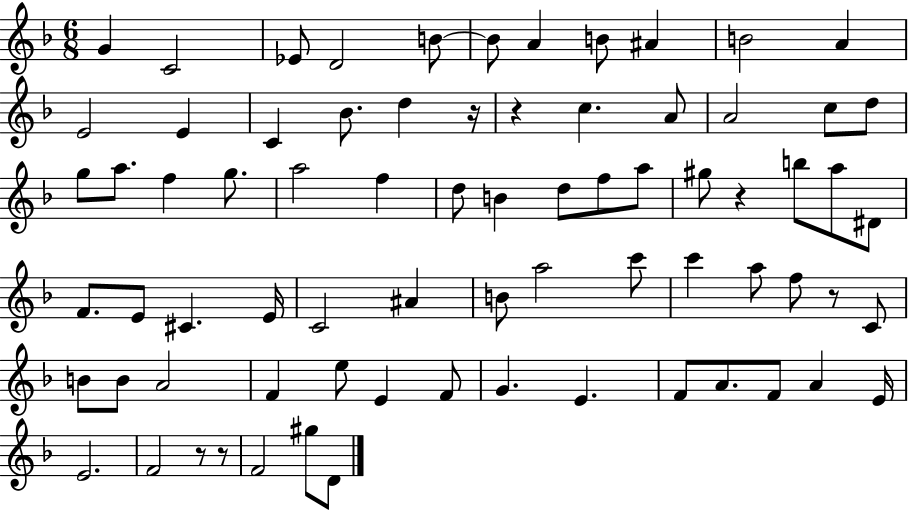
{
  \clef treble
  \numericTimeSignature
  \time 6/8
  \key f \major
  g'4 c'2 | ees'8 d'2 b'8~ | b'8 a'4 b'8 ais'4 | b'2 a'4 | \break e'2 e'4 | c'4 bes'8. d''4 r16 | r4 c''4. a'8 | a'2 c''8 d''8 | \break g''8 a''8. f''4 g''8. | a''2 f''4 | d''8 b'4 d''8 f''8 a''8 | gis''8 r4 b''8 a''8 dis'8 | \break f'8. e'8 cis'4. e'16 | c'2 ais'4 | b'8 a''2 c'''8 | c'''4 a''8 f''8 r8 c'8 | \break b'8 b'8 a'2 | f'4 e''8 e'4 f'8 | g'4. e'4. | f'8 a'8. f'8 a'4 e'16 | \break e'2. | f'2 r8 r8 | f'2 gis''8 d'8 | \bar "|."
}